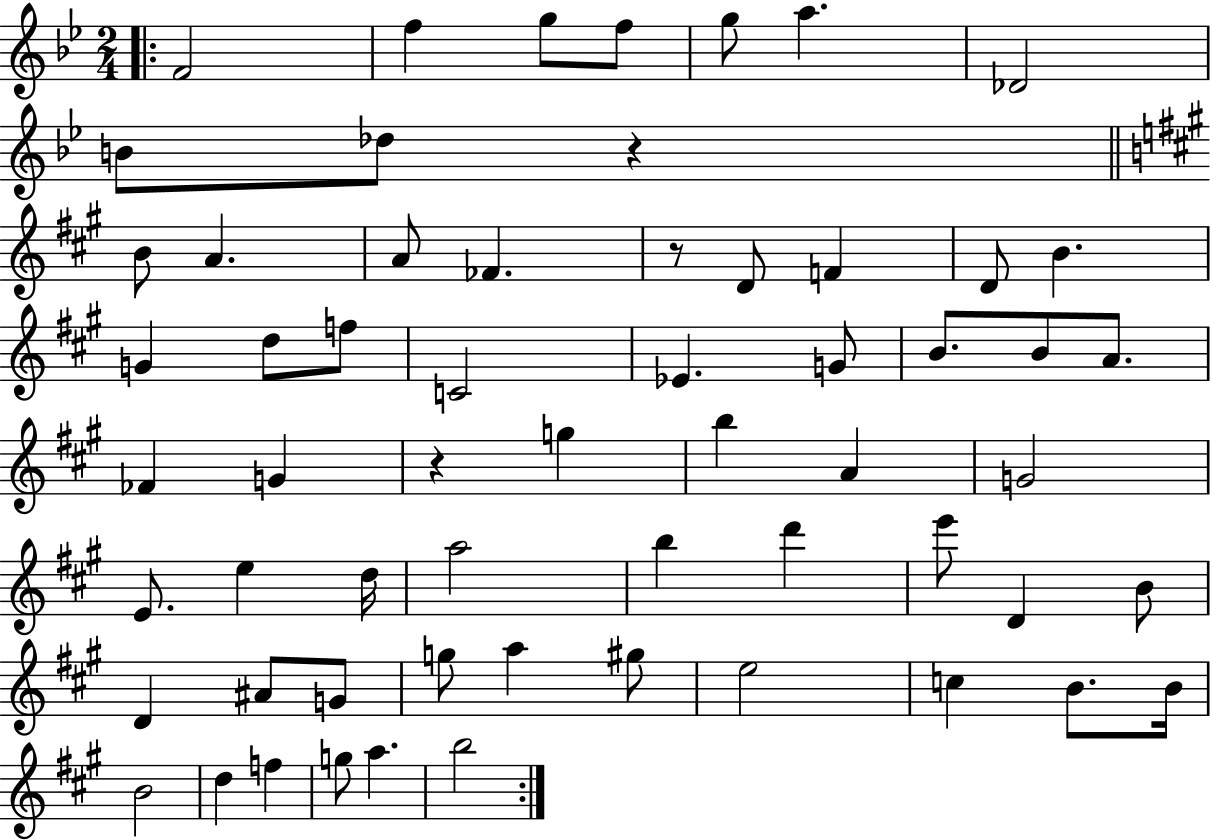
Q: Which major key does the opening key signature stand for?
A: Bb major